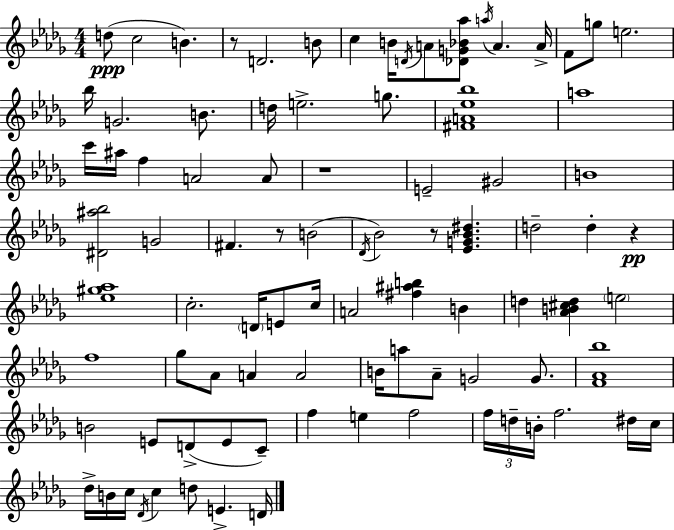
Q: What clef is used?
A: treble